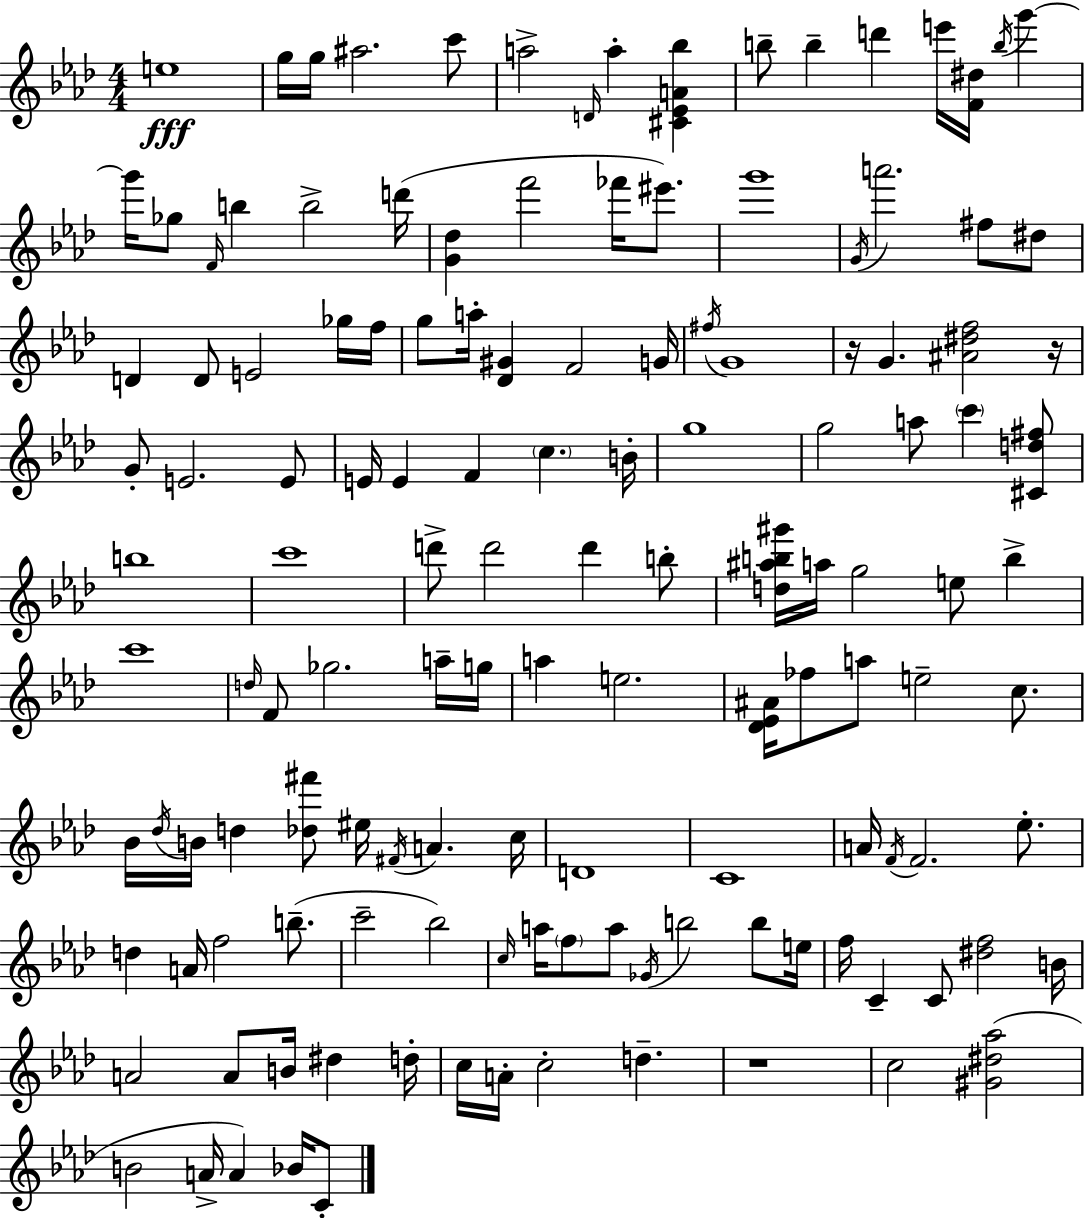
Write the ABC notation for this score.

X:1
T:
M:4/4
L:1/8
K:Ab
!fff!=e8 | g/2 g/2 ^a6 c' | !accent!=a4 {=D/2} .=a2 [^CE=Ab]2 | !tenuto!=b !tenuto!=b2 =d'2 =e'/2 [F^d]/2 {/=b/2} g'2- |
g'/2 _g {F/2} =b2 !accent!=b4 (=d'/2 | [Gd]2 f'4 _f'/2 ^e'3/2) | g'8 | {/G/2} =a'6 ^f ^d |
=D2 =D =E4 _g/2 f/2 | g .=a/2 [D^G]2 F4 =G/2 | {/^f/2} G8 | z/2 G3 [^A^df]4 z/2 |
.G =E6 =E | =E/2 =E2 F2 c3 .=B/2 | g8 | g4 =a c'2 [^C=d^f] |
=b8 | c'8 | !accent!=d' =d'4 =d'2 .=b | [=d^a=b^g']/2 =a/2 =g4 =e !accent!=b2 |
c'8 | {=d/2} F _g6 !tenuto!=a/2 =g/2 | =a2 =e6 | [DE^A]/2 _f =a !tenuto!=e4 c3/2 |
B/2 {/d/2} =B/2 =d2 [_d^f'] ^e/2 {/^F/2} =A3 c/2 | =D8 | C8 | =A/2 {/F/2} F6 .e3/2 |
=d2 =A/2 f4 (!tenuto!=b3/2 | !tenuto!c'4 b4) | {c/2} =a/2 f =a {/_G/2} =b4 =b =e/2 | f/2 !tenuto!C2 C [^df]4 =B/2 |
=A4 =A =B/2 ^d2 .=d/2 | c/2 .=A/2 .c4 !tenuto!=d3 | z8 | c4 ([^G^da]4 |
=B4 !accent!=A/2 =A2) _B/2 .C |]